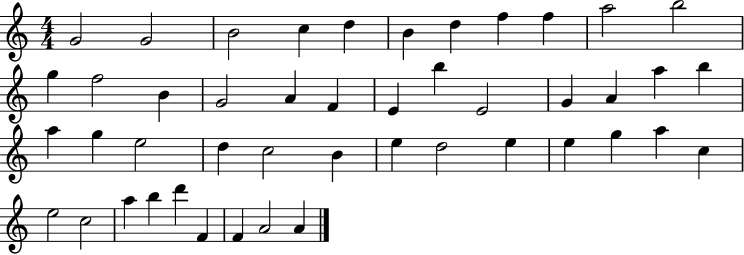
{
  \clef treble
  \numericTimeSignature
  \time 4/4
  \key c \major
  g'2 g'2 | b'2 c''4 d''4 | b'4 d''4 f''4 f''4 | a''2 b''2 | \break g''4 f''2 b'4 | g'2 a'4 f'4 | e'4 b''4 e'2 | g'4 a'4 a''4 b''4 | \break a''4 g''4 e''2 | d''4 c''2 b'4 | e''4 d''2 e''4 | e''4 g''4 a''4 c''4 | \break e''2 c''2 | a''4 b''4 d'''4 f'4 | f'4 a'2 a'4 | \bar "|."
}